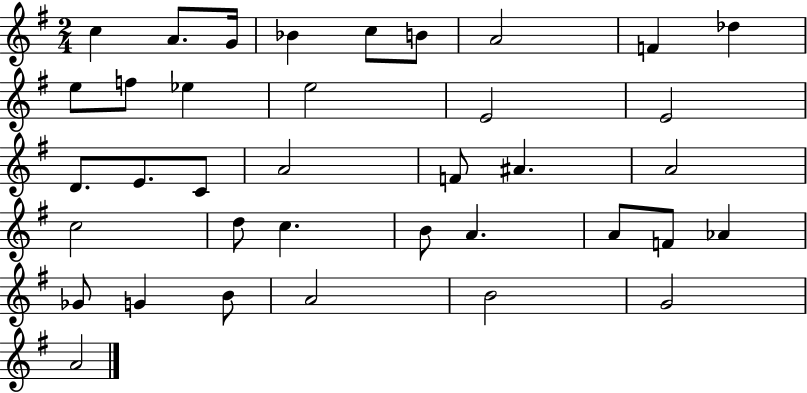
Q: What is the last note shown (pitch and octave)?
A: A4